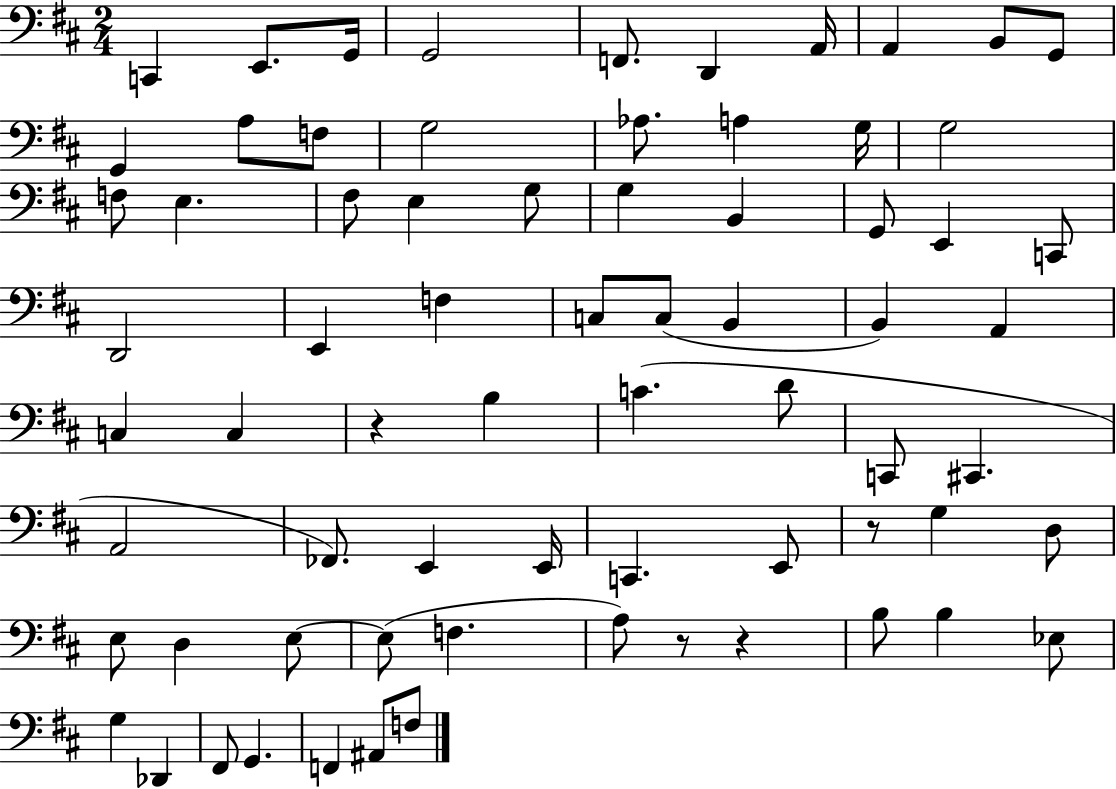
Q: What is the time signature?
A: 2/4